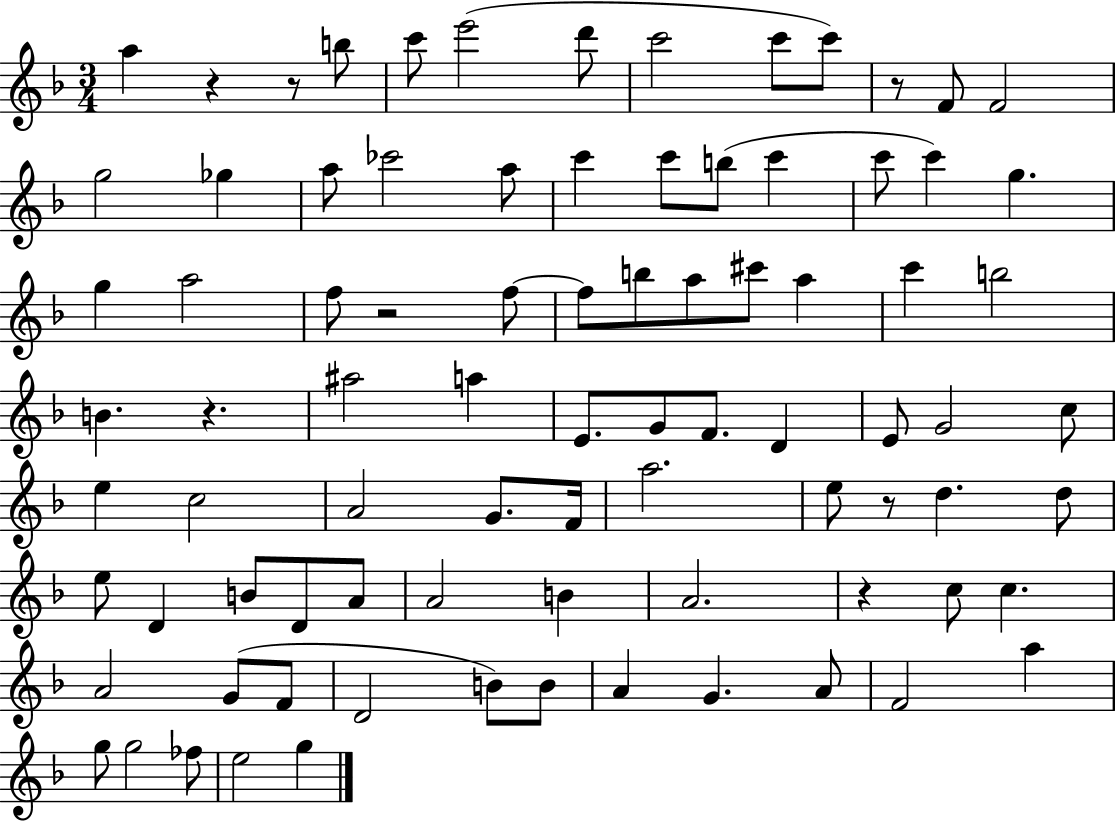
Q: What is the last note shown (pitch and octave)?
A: G5